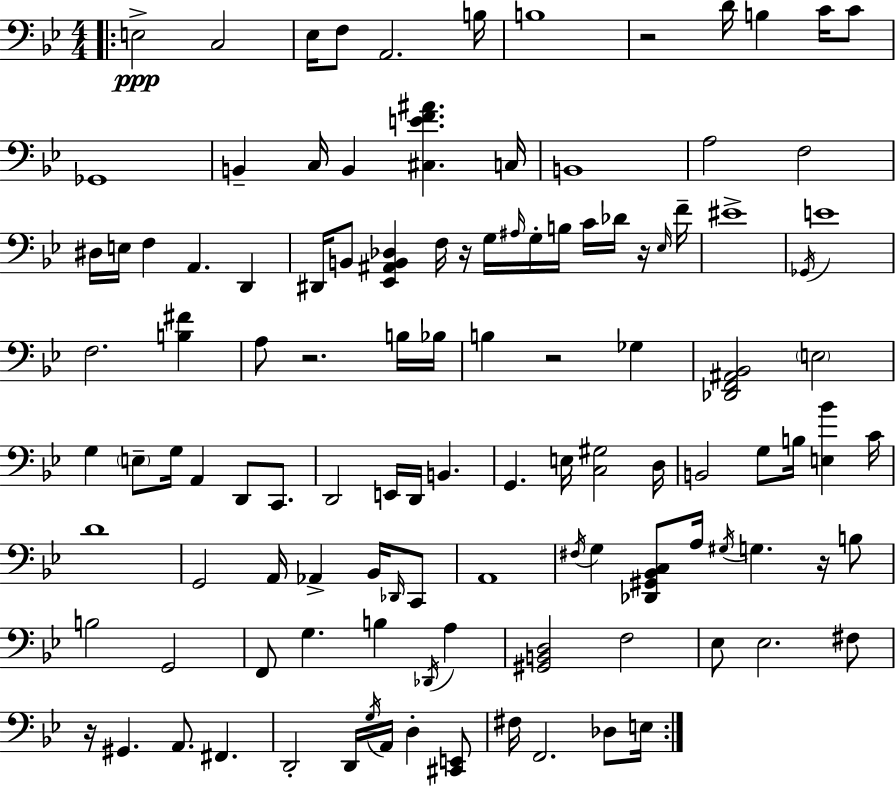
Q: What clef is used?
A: bass